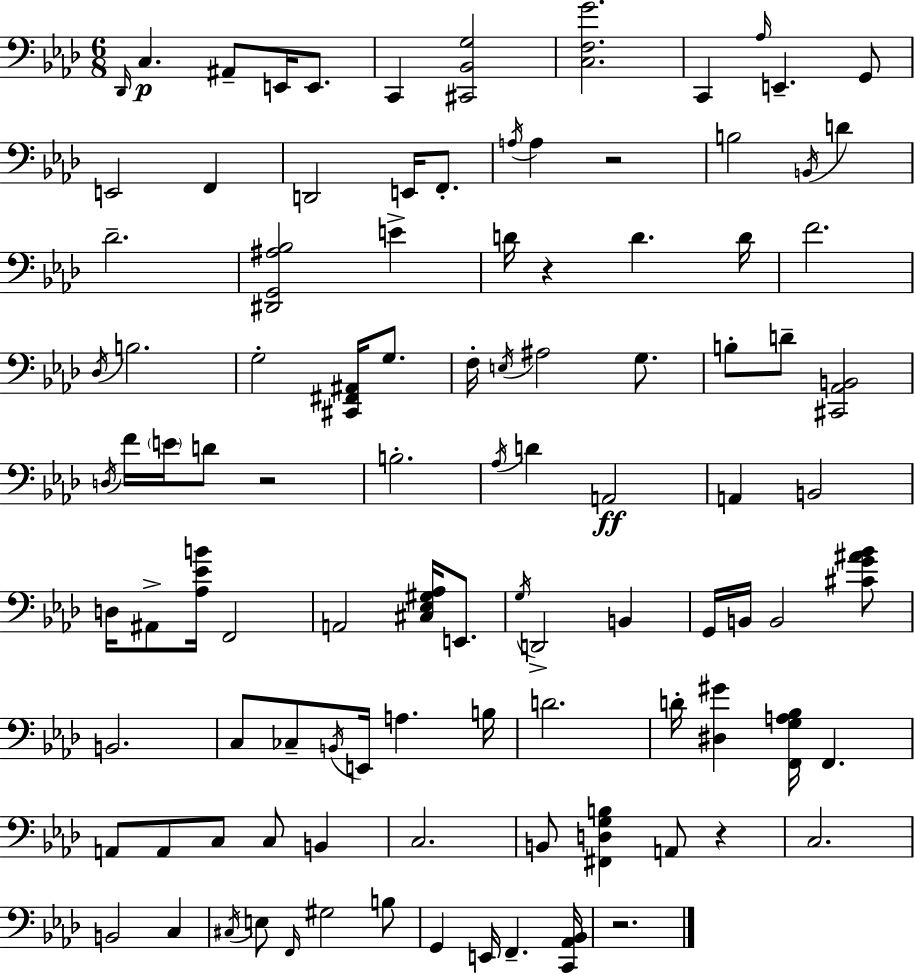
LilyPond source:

{
  \clef bass
  \numericTimeSignature
  \time 6/8
  \key f \minor
  \grace { des,16 }\p c4. ais,8-- e,16 e,8. | c,4 <cis, bes, g>2 | <c f g'>2. | c,4 \grace { aes16 } e,4.-- g,8 | \break e,2 f,4 | d,2 e,16 f,8.-. | \acciaccatura { a16 } a4 r2 | b2 \acciaccatura { b,16 } d'4 | \break des'2.-- | <dis, g, ais bes>2 e'4-> | d'16 r4 d'4. d'16 | f'2. | \break \acciaccatura { des16 } b2. | g2-. <cis, fis, ais,>16 g8. | f16-. \acciaccatura { e16 } ais2 g8. | b8-. d'8-- <cis, aes, b,>2 | \break \acciaccatura { d16 } f'16 \parenthesize e'16 d'8 r2 | b2.-. | \acciaccatura { aes16 } d'4 a,2\ff | a,4 b,2 | \break d16 ais,8-> <aes ees' b'>16 f,2 | a,2 <cis ees gis aes>16 e,8. | \acciaccatura { g16 } d,2-> b,4 | g,16 b,16 b,2 <cis' g' ais' bes'>8 | \break b,2. | c8 ces8-- \acciaccatura { b,16 } e,16 a4. b16 | d'2. | d'16-. <dis gis'>4 <f, g a bes>16 f,4. | \break a,8 a,8 c8 c8 b,4 | c2. | b,8 <fis, d g b>4 a,8 r4 | c2. | \break b,2 c4 | \acciaccatura { cis16 } e8 \grace { f,16 } gis2 b8 | g,4 e,16 f,4.-- <c, aes, bes,>16 | r2. | \break \bar "|."
}